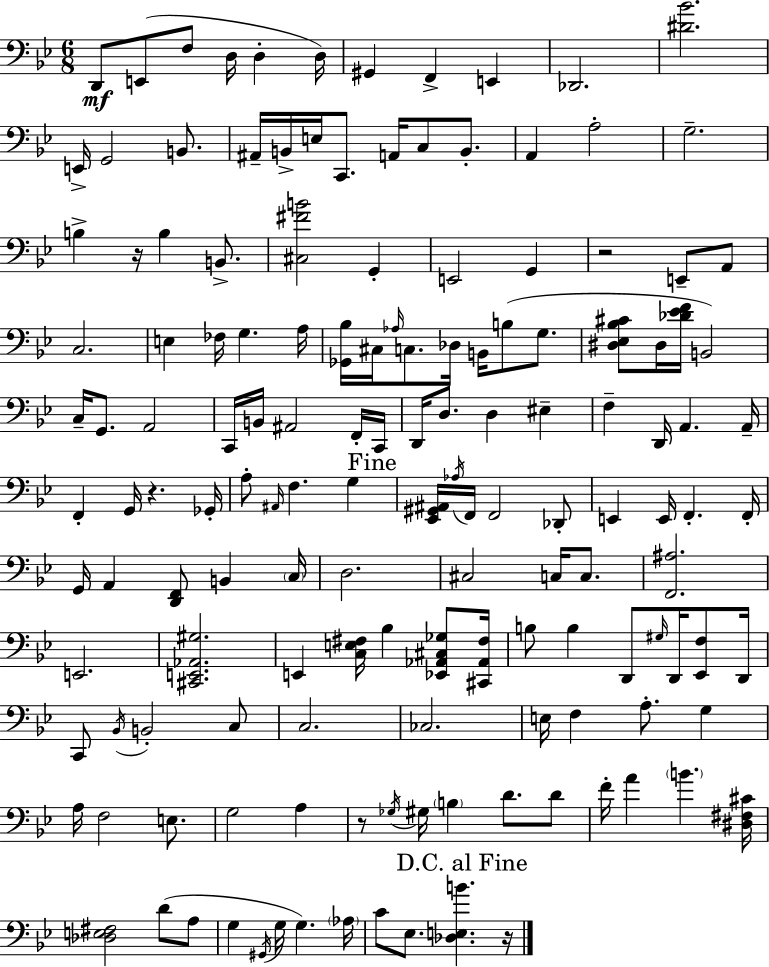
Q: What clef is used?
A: bass